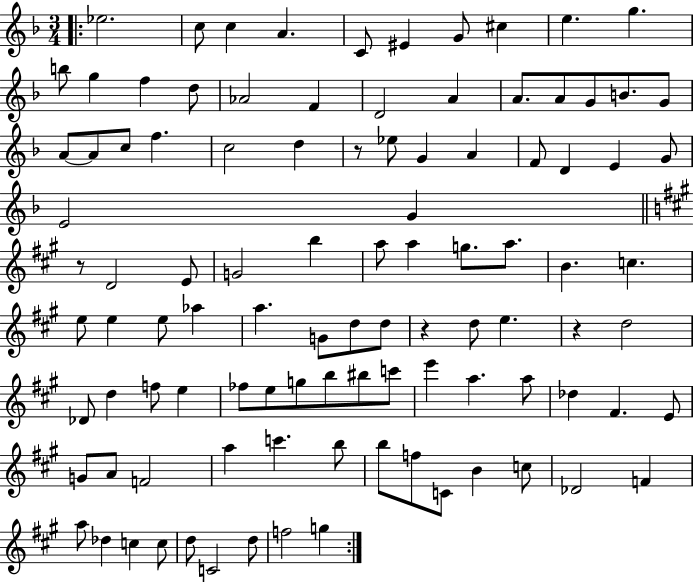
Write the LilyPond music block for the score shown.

{
  \clef treble
  \numericTimeSignature
  \time 3/4
  \key f \major
  \repeat volta 2 { \bar ".|:" ees''2. | c''8 c''4 a'4. | c'8 eis'4 g'8 cis''4 | e''4. g''4. | \break b''8 g''4 f''4 d''8 | aes'2 f'4 | d'2 a'4 | a'8. a'8 g'8 b'8. g'8 | \break a'8~ a'8 c''8 f''4. | c''2 d''4 | r8 ees''8 g'4 a'4 | f'8 d'4 e'4 g'8 | \break e'2 g'4 | \bar "||" \break \key a \major r8 d'2 e'8 | g'2 b''4 | a''8 a''4 g''8. a''8. | b'4. c''4. | \break e''8 e''4 e''8 aes''4 | a''4. g'8 d''8 d''8 | r4 d''8 e''4. | r4 d''2 | \break des'8 d''4 f''8 e''4 | fes''8 e''8 g''8 b''8 bis''8 c'''8 | e'''4 a''4. a''8 | des''4 fis'4. e'8 | \break g'8 a'8 f'2 | a''4 c'''4. b''8 | b''8 f''8 c'8 b'4 c''8 | des'2 f'4 | \break a''8 des''4 c''4 c''8 | d''8 c'2 d''8 | f''2 g''4 | }
}